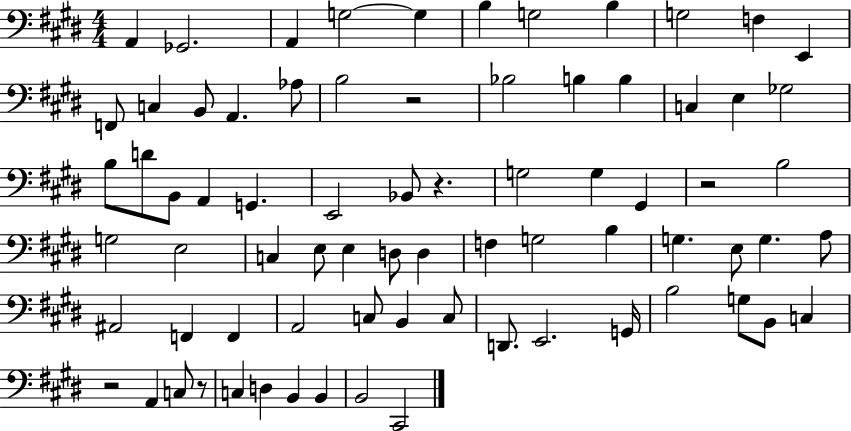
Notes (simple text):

A2/q Gb2/h. A2/q G3/h G3/q B3/q G3/h B3/q G3/h F3/q E2/q F2/e C3/q B2/e A2/q. Ab3/e B3/h R/h Bb3/h B3/q B3/q C3/q E3/q Gb3/h B3/e D4/e B2/e A2/q G2/q. E2/h Bb2/e R/q. G3/h G3/q G#2/q R/h B3/h G3/h E3/h C3/q E3/e E3/q D3/e D3/q F3/q G3/h B3/q G3/q. E3/e G3/q. A3/e A#2/h F2/q F2/q A2/h C3/e B2/q C3/e D2/e. E2/h. G2/s B3/h G3/e B2/e C3/q R/h A2/q C3/e R/e C3/q D3/q B2/q B2/q B2/h C#2/h